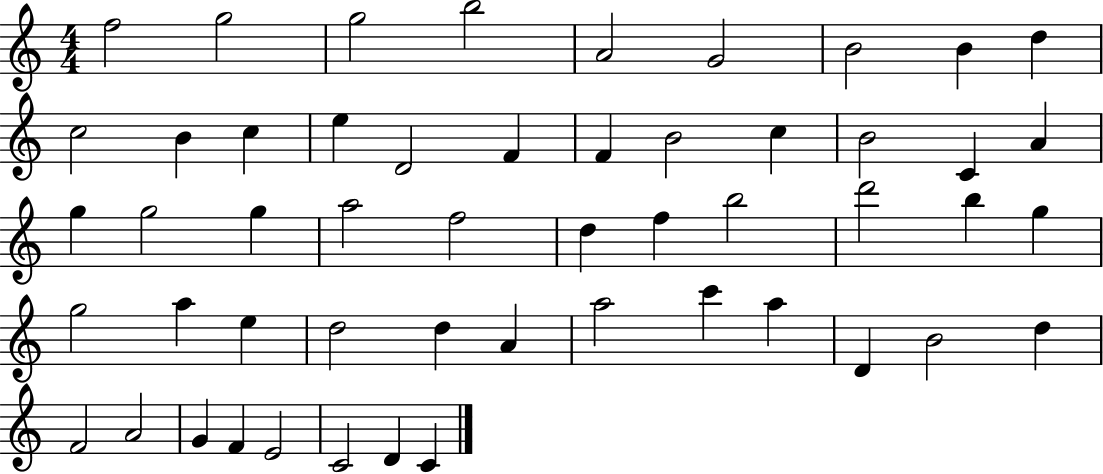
{
  \clef treble
  \numericTimeSignature
  \time 4/4
  \key c \major
  f''2 g''2 | g''2 b''2 | a'2 g'2 | b'2 b'4 d''4 | \break c''2 b'4 c''4 | e''4 d'2 f'4 | f'4 b'2 c''4 | b'2 c'4 a'4 | \break g''4 g''2 g''4 | a''2 f''2 | d''4 f''4 b''2 | d'''2 b''4 g''4 | \break g''2 a''4 e''4 | d''2 d''4 a'4 | a''2 c'''4 a''4 | d'4 b'2 d''4 | \break f'2 a'2 | g'4 f'4 e'2 | c'2 d'4 c'4 | \bar "|."
}